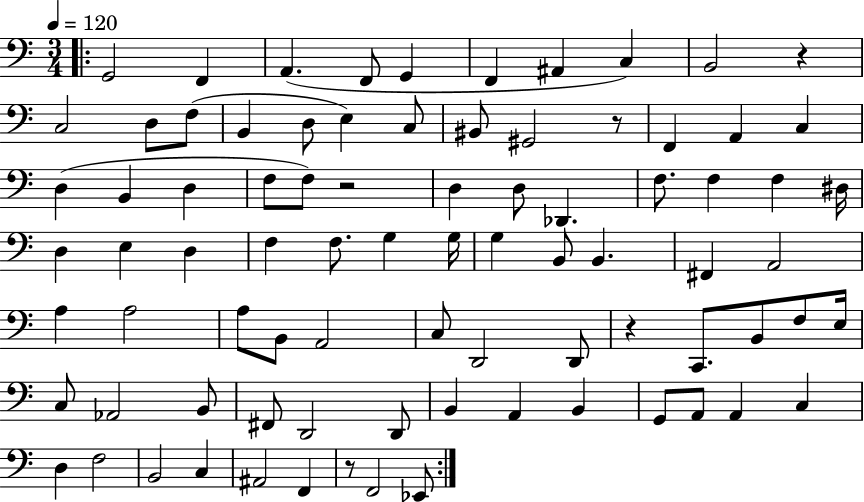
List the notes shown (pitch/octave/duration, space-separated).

G2/h F2/q A2/q. F2/e G2/q F2/q A#2/q C3/q B2/h R/q C3/h D3/e F3/e B2/q D3/e E3/q C3/e B#2/e G#2/h R/e F2/q A2/q C3/q D3/q B2/q D3/q F3/e F3/e R/h D3/q D3/e Db2/q. F3/e. F3/q F3/q D#3/s D3/q E3/q D3/q F3/q F3/e. G3/q G3/s G3/q B2/e B2/q. F#2/q A2/h A3/q A3/h A3/e B2/e A2/h C3/e D2/h D2/e R/q C2/e. B2/e F3/e E3/s C3/e Ab2/h B2/e F#2/e D2/h D2/e B2/q A2/q B2/q G2/e A2/e A2/q C3/q D3/q F3/h B2/h C3/q A#2/h F2/q R/e F2/h Eb2/e